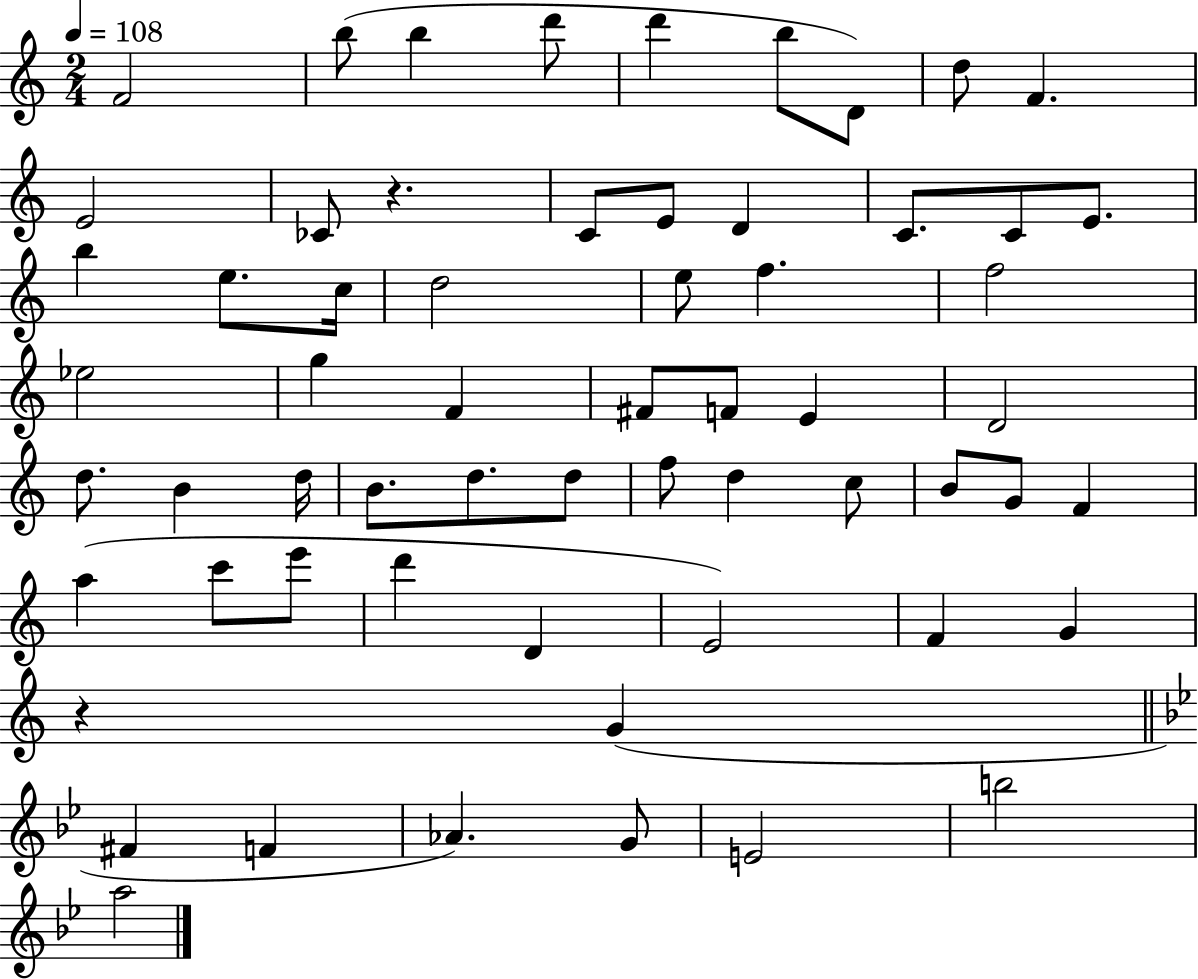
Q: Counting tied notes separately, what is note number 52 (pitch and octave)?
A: G4